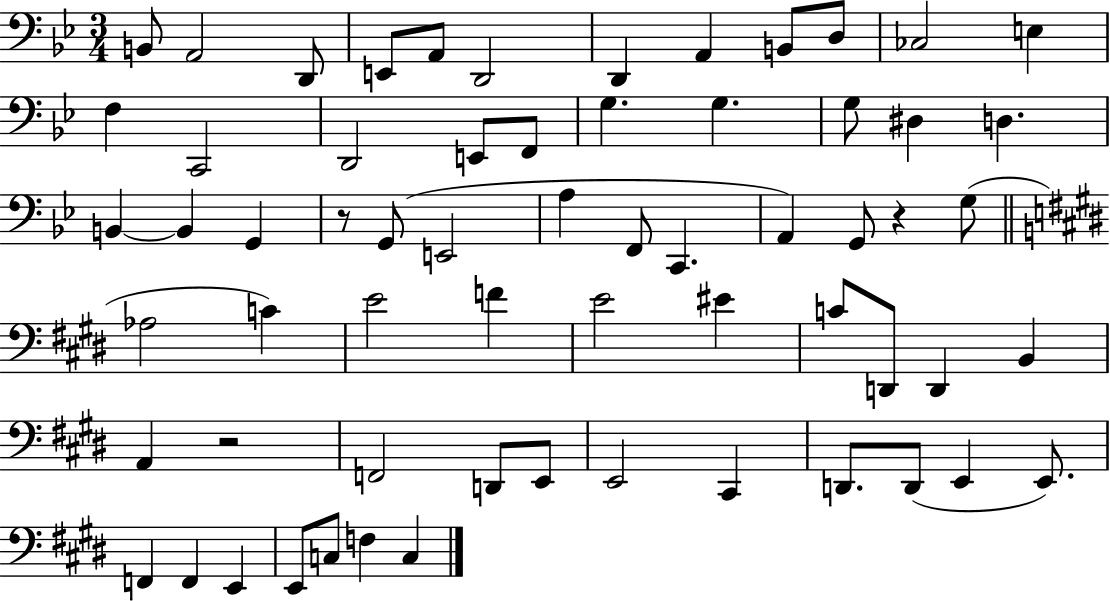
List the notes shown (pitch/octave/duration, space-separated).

B2/e A2/h D2/e E2/e A2/e D2/h D2/q A2/q B2/e D3/e Cb3/h E3/q F3/q C2/h D2/h E2/e F2/e G3/q. G3/q. G3/e D#3/q D3/q. B2/q B2/q G2/q R/e G2/e E2/h A3/q F2/e C2/q. A2/q G2/e R/q G3/e Ab3/h C4/q E4/h F4/q E4/h E#4/q C4/e D2/e D2/q B2/q A2/q R/h F2/h D2/e E2/e E2/h C#2/q D2/e. D2/e E2/q E2/e. F2/q F2/q E2/q E2/e C3/e F3/q C3/q